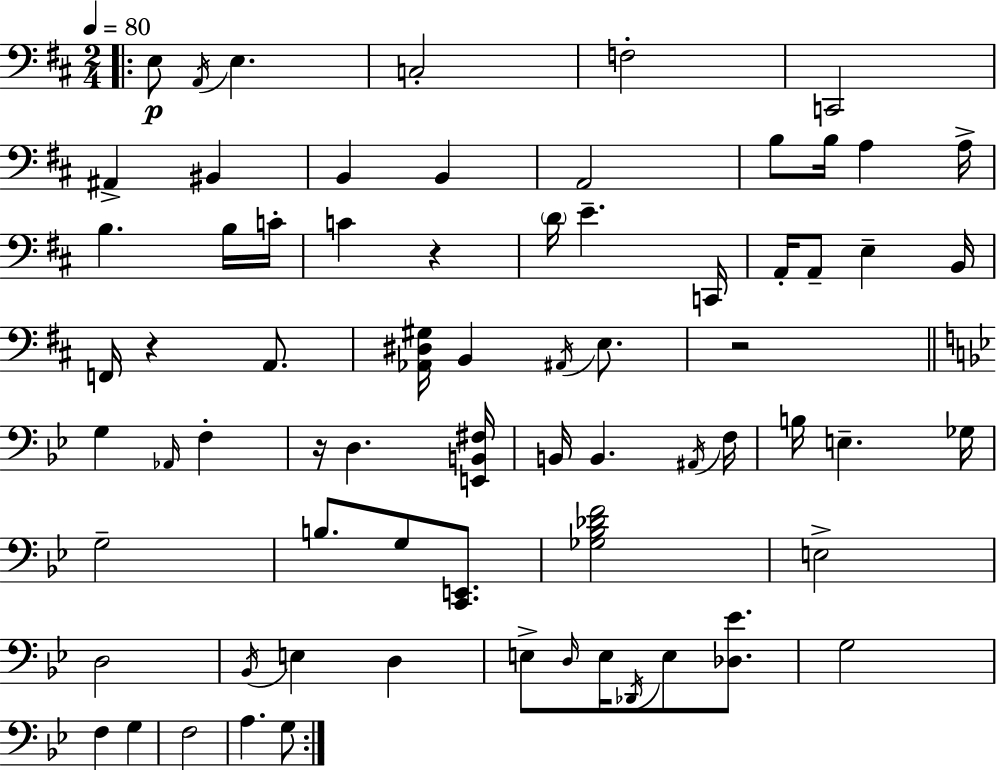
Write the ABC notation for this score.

X:1
T:
M:2/4
L:1/8
Q:1/4=80
K:D clef=bass
|: !p!E, {/A,,/2} E,3 | .=C,4 | .=F,4 | =C,,4 |
!accent!^A,,2 ^B,,2 | B,,2 B,,2 | A,,4 | B, B,/2 A,2 !accent!A,/2 |
B,3 B,/2 .=C/2 | =C2 z2 | D/2 !tenuto!E3 =C,,/2 | .A,,/2 !tenuto!A,, !tenuto!E,2 B,,/2 |
=F,,/2 z2 A,,3/2 | [_A,,^D,^G,]/2 B,,2 {/^A,,/2} E,3/2 | z4 ||
K:Gm clef=bass
G,2 {_A,,/2} .F,2 | z/2 D,3 [=E,,=B,,^F,]/2 | =B,,/2 =B,,3 {/^A,,/2} F,/2 | =B,/2 !tenuto!=E,3 _G,/2 |
!tenuto!G,4 | =B,3/2 G, [C,,=E,,]3/2 | [_G,B,_DF]4 | !accent!=E,4 |
D,4 | {/B,,/2} =E,2 D,2 | !accent!=E, {D,/2} =E,/2 {/_D,,/2} =E, [_D,_E]3/2 | G,4 |
F,2 G,2 | F,4 | A,3 G, :|